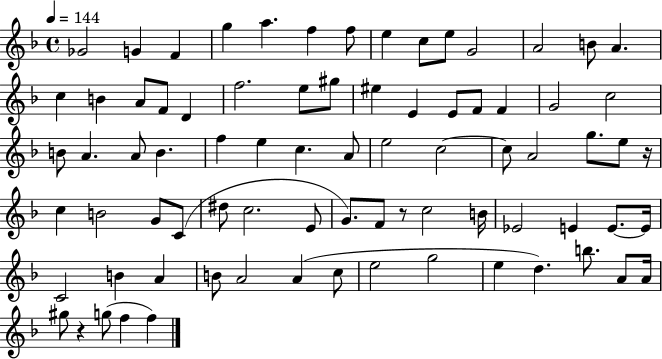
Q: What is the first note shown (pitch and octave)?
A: Gb4